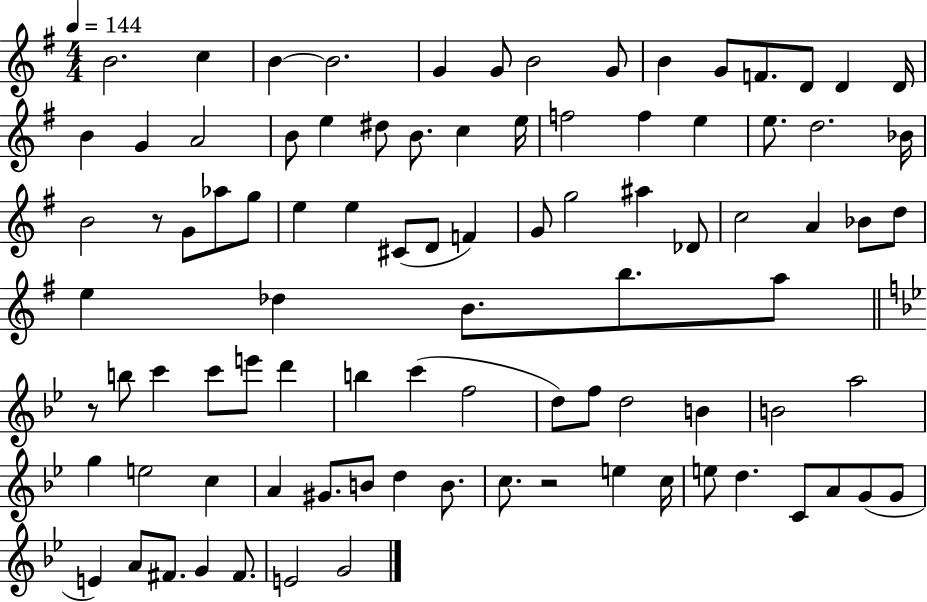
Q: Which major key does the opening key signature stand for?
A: G major